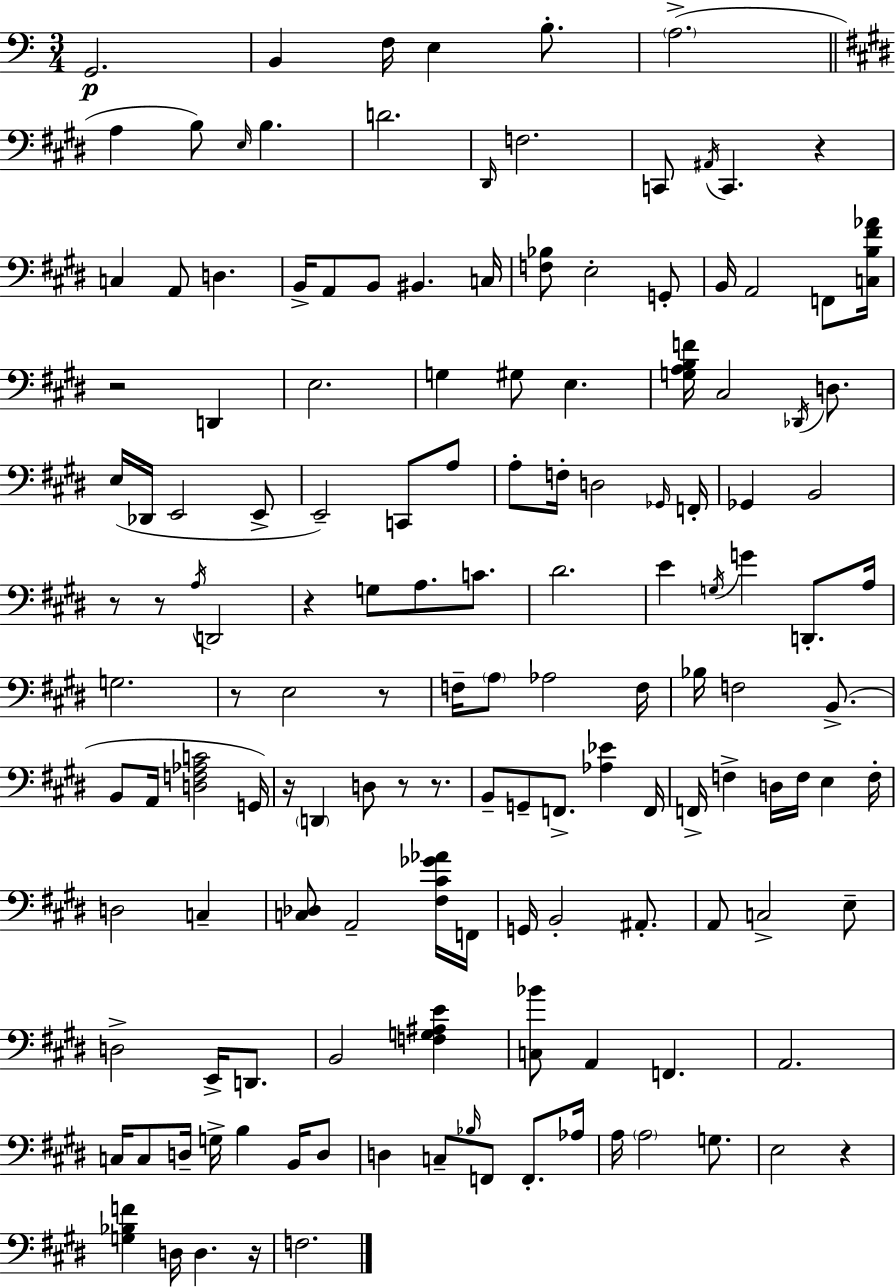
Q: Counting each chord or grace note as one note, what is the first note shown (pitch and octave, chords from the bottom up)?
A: G2